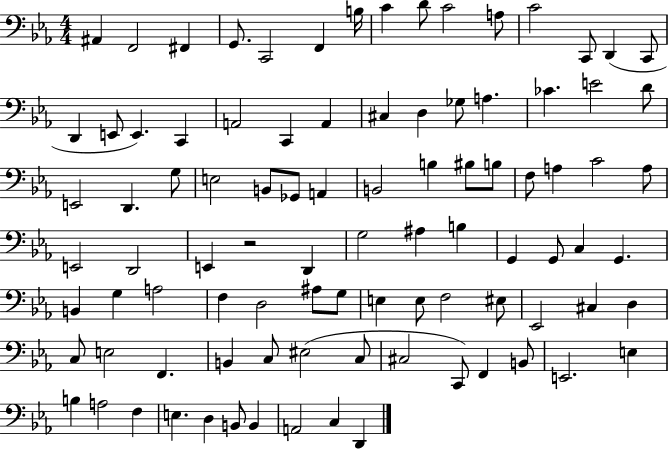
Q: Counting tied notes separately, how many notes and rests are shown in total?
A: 93